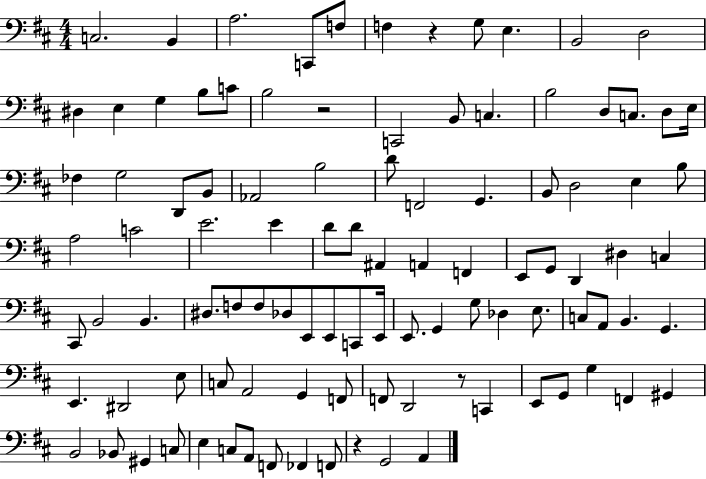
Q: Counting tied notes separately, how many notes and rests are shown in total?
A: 102